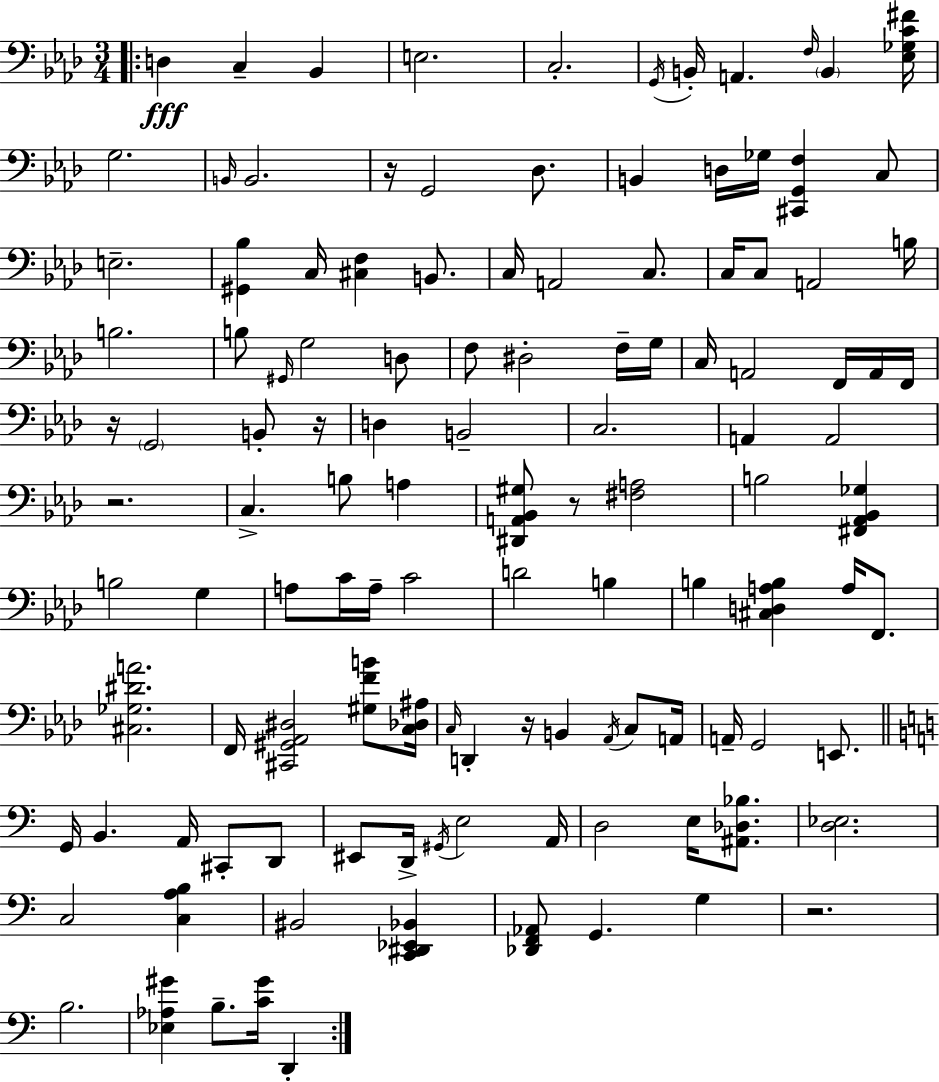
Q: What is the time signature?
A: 3/4